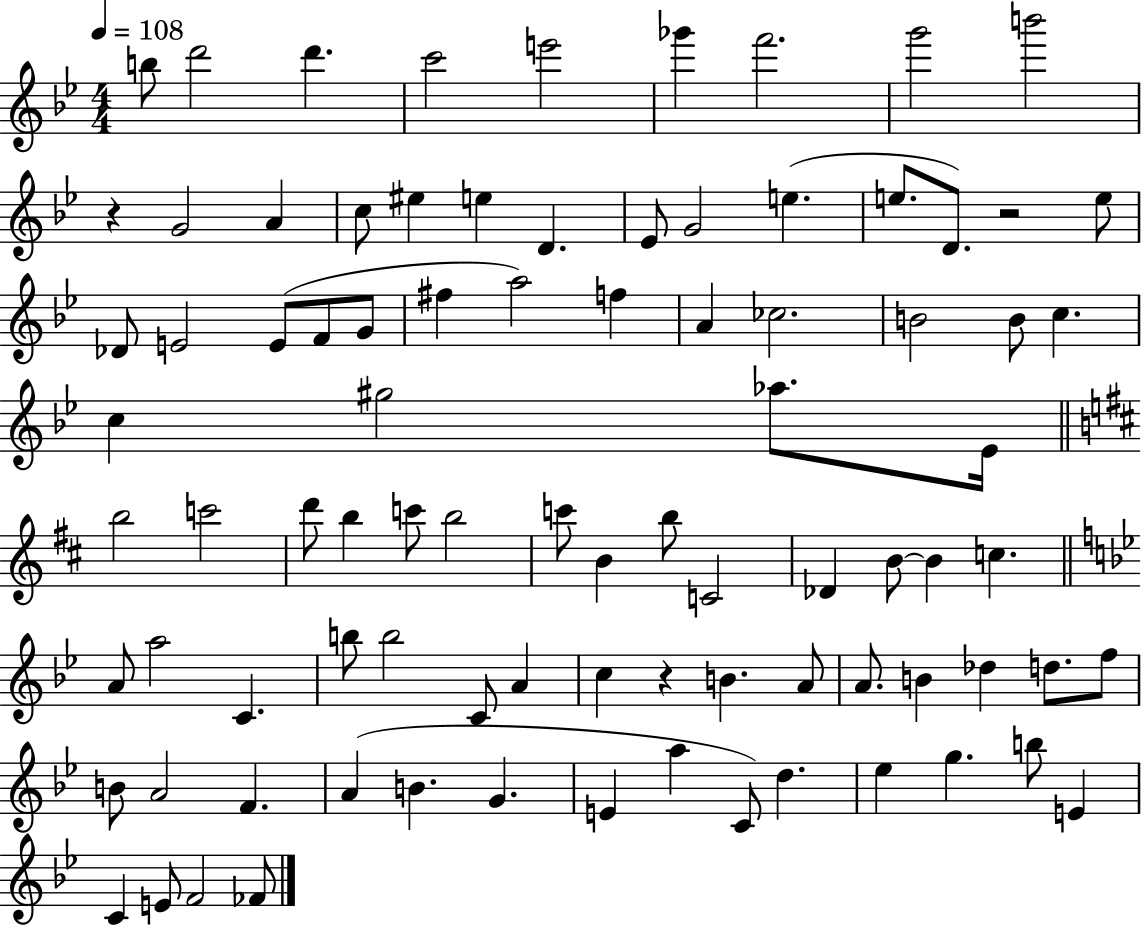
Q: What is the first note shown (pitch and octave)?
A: B5